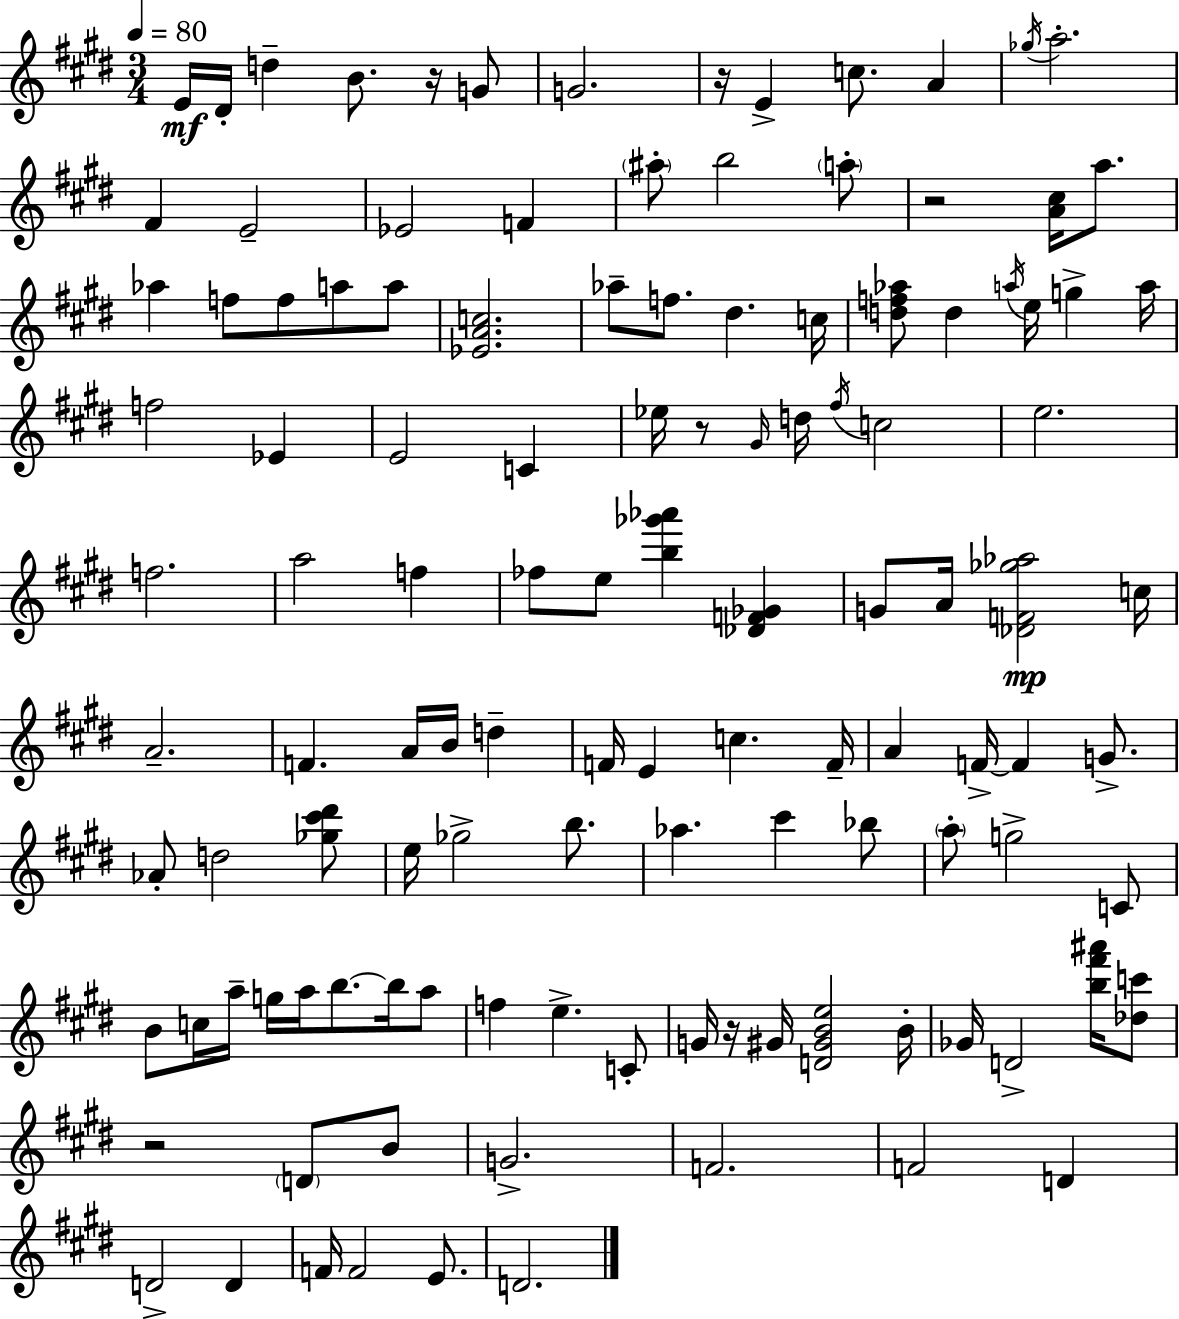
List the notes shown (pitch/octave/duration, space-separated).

E4/s D#4/s D5/q B4/e. R/s G4/e G4/h. R/s E4/q C5/e. A4/q {Gb5/s} A5/h. F#4/q E4/h Eb4/h F4/q A#5/e B5/h A5/e R/h [A4,C#5]/s A5/e. Ab5/q F5/e F5/e A5/e A5/e [Eb4,A4,C5]/h. Ab5/e F5/e. D#5/q. C5/s [D5,F5,Ab5]/e D5/q {A5/s} E5/s G5/q A5/s F5/h Eb4/q E4/h C4/q Eb5/s R/e {G#4/s} D5/s {F#5/s} C5/h E5/h. F5/h. A5/h F5/q Fb5/e E5/e [B5,Gb6,Ab6]/q [Db4,F4,Gb4]/q G4/e A4/s [Db4,F4,Gb5,Ab5]/h C5/s A4/h. F4/q. A4/s B4/s D5/q F4/s E4/q C5/q. F4/s A4/q F4/s F4/q G4/e. Ab4/e D5/h [Gb5,C#6,D#6]/e E5/s Gb5/h B5/e. Ab5/q. C#6/q Bb5/e A5/e G5/h C4/e B4/e C5/s A5/s G5/s A5/s B5/e. B5/s A5/e F5/q E5/q. C4/e G4/s R/s G#4/s [D4,G#4,B4,E5]/h B4/s Gb4/s D4/h [B5,F#6,A#6]/s [Db5,C6]/e R/h D4/e B4/e G4/h. F4/h. F4/h D4/q D4/h D4/q F4/s F4/h E4/e. D4/h.